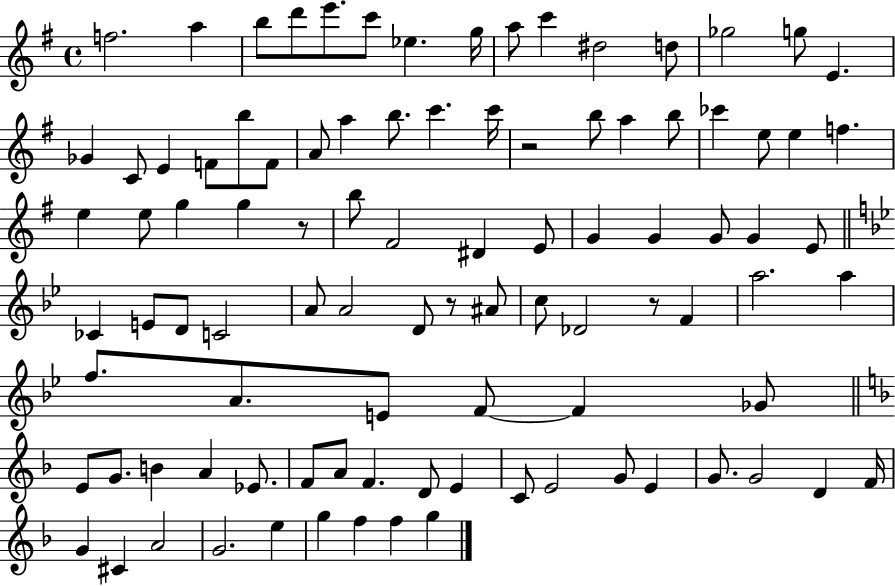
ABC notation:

X:1
T:
M:C
L:1/8
K:G
=f6 a2 | b d' e'3/2 c' _e3 g/2 | a c'2 ^d4 =d | _g4 =g E3 |
_G2 C E2 =F b =F | A a2 b3/2 c'3 c'/2 | z4 b a2 b | _c'2 e e2 =f3 |
e2 e g2 g2 z | b F4 ^D2 E | G2 G2 G G2 E ||
K:Gm
_C2 =E D =C4 | A A4 D z ^A | c _D4 z F2 | a6 a2 |
f3/2 A3/2 =E F- F2 _G ||
K:F
E G3/2 =B2 A2 _E3/2 | F A F3 D E2 | C E4 G E2 | G3/2 G4 D2 F/2 |
G2 ^C2 A4 | G6 e2 | g2 f2 f2 g2 |]